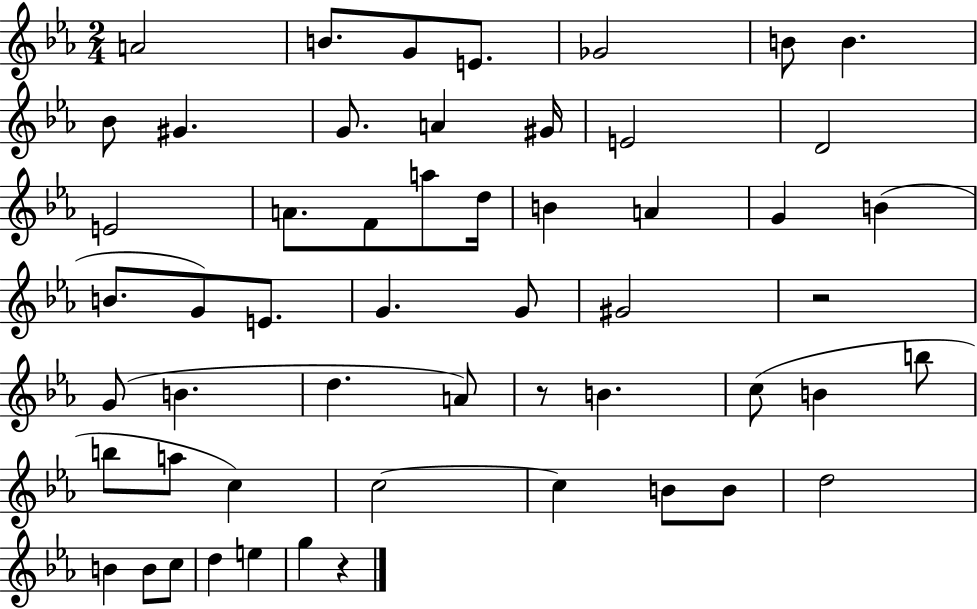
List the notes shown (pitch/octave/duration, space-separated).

A4/h B4/e. G4/e E4/e. Gb4/h B4/e B4/q. Bb4/e G#4/q. G4/e. A4/q G#4/s E4/h D4/h E4/h A4/e. F4/e A5/e D5/s B4/q A4/q G4/q B4/q B4/e. G4/e E4/e. G4/q. G4/e G#4/h R/h G4/e B4/q. D5/q. A4/e R/e B4/q. C5/e B4/q B5/e B5/e A5/e C5/q C5/h C5/q B4/e B4/e D5/h B4/q B4/e C5/e D5/q E5/q G5/q R/q